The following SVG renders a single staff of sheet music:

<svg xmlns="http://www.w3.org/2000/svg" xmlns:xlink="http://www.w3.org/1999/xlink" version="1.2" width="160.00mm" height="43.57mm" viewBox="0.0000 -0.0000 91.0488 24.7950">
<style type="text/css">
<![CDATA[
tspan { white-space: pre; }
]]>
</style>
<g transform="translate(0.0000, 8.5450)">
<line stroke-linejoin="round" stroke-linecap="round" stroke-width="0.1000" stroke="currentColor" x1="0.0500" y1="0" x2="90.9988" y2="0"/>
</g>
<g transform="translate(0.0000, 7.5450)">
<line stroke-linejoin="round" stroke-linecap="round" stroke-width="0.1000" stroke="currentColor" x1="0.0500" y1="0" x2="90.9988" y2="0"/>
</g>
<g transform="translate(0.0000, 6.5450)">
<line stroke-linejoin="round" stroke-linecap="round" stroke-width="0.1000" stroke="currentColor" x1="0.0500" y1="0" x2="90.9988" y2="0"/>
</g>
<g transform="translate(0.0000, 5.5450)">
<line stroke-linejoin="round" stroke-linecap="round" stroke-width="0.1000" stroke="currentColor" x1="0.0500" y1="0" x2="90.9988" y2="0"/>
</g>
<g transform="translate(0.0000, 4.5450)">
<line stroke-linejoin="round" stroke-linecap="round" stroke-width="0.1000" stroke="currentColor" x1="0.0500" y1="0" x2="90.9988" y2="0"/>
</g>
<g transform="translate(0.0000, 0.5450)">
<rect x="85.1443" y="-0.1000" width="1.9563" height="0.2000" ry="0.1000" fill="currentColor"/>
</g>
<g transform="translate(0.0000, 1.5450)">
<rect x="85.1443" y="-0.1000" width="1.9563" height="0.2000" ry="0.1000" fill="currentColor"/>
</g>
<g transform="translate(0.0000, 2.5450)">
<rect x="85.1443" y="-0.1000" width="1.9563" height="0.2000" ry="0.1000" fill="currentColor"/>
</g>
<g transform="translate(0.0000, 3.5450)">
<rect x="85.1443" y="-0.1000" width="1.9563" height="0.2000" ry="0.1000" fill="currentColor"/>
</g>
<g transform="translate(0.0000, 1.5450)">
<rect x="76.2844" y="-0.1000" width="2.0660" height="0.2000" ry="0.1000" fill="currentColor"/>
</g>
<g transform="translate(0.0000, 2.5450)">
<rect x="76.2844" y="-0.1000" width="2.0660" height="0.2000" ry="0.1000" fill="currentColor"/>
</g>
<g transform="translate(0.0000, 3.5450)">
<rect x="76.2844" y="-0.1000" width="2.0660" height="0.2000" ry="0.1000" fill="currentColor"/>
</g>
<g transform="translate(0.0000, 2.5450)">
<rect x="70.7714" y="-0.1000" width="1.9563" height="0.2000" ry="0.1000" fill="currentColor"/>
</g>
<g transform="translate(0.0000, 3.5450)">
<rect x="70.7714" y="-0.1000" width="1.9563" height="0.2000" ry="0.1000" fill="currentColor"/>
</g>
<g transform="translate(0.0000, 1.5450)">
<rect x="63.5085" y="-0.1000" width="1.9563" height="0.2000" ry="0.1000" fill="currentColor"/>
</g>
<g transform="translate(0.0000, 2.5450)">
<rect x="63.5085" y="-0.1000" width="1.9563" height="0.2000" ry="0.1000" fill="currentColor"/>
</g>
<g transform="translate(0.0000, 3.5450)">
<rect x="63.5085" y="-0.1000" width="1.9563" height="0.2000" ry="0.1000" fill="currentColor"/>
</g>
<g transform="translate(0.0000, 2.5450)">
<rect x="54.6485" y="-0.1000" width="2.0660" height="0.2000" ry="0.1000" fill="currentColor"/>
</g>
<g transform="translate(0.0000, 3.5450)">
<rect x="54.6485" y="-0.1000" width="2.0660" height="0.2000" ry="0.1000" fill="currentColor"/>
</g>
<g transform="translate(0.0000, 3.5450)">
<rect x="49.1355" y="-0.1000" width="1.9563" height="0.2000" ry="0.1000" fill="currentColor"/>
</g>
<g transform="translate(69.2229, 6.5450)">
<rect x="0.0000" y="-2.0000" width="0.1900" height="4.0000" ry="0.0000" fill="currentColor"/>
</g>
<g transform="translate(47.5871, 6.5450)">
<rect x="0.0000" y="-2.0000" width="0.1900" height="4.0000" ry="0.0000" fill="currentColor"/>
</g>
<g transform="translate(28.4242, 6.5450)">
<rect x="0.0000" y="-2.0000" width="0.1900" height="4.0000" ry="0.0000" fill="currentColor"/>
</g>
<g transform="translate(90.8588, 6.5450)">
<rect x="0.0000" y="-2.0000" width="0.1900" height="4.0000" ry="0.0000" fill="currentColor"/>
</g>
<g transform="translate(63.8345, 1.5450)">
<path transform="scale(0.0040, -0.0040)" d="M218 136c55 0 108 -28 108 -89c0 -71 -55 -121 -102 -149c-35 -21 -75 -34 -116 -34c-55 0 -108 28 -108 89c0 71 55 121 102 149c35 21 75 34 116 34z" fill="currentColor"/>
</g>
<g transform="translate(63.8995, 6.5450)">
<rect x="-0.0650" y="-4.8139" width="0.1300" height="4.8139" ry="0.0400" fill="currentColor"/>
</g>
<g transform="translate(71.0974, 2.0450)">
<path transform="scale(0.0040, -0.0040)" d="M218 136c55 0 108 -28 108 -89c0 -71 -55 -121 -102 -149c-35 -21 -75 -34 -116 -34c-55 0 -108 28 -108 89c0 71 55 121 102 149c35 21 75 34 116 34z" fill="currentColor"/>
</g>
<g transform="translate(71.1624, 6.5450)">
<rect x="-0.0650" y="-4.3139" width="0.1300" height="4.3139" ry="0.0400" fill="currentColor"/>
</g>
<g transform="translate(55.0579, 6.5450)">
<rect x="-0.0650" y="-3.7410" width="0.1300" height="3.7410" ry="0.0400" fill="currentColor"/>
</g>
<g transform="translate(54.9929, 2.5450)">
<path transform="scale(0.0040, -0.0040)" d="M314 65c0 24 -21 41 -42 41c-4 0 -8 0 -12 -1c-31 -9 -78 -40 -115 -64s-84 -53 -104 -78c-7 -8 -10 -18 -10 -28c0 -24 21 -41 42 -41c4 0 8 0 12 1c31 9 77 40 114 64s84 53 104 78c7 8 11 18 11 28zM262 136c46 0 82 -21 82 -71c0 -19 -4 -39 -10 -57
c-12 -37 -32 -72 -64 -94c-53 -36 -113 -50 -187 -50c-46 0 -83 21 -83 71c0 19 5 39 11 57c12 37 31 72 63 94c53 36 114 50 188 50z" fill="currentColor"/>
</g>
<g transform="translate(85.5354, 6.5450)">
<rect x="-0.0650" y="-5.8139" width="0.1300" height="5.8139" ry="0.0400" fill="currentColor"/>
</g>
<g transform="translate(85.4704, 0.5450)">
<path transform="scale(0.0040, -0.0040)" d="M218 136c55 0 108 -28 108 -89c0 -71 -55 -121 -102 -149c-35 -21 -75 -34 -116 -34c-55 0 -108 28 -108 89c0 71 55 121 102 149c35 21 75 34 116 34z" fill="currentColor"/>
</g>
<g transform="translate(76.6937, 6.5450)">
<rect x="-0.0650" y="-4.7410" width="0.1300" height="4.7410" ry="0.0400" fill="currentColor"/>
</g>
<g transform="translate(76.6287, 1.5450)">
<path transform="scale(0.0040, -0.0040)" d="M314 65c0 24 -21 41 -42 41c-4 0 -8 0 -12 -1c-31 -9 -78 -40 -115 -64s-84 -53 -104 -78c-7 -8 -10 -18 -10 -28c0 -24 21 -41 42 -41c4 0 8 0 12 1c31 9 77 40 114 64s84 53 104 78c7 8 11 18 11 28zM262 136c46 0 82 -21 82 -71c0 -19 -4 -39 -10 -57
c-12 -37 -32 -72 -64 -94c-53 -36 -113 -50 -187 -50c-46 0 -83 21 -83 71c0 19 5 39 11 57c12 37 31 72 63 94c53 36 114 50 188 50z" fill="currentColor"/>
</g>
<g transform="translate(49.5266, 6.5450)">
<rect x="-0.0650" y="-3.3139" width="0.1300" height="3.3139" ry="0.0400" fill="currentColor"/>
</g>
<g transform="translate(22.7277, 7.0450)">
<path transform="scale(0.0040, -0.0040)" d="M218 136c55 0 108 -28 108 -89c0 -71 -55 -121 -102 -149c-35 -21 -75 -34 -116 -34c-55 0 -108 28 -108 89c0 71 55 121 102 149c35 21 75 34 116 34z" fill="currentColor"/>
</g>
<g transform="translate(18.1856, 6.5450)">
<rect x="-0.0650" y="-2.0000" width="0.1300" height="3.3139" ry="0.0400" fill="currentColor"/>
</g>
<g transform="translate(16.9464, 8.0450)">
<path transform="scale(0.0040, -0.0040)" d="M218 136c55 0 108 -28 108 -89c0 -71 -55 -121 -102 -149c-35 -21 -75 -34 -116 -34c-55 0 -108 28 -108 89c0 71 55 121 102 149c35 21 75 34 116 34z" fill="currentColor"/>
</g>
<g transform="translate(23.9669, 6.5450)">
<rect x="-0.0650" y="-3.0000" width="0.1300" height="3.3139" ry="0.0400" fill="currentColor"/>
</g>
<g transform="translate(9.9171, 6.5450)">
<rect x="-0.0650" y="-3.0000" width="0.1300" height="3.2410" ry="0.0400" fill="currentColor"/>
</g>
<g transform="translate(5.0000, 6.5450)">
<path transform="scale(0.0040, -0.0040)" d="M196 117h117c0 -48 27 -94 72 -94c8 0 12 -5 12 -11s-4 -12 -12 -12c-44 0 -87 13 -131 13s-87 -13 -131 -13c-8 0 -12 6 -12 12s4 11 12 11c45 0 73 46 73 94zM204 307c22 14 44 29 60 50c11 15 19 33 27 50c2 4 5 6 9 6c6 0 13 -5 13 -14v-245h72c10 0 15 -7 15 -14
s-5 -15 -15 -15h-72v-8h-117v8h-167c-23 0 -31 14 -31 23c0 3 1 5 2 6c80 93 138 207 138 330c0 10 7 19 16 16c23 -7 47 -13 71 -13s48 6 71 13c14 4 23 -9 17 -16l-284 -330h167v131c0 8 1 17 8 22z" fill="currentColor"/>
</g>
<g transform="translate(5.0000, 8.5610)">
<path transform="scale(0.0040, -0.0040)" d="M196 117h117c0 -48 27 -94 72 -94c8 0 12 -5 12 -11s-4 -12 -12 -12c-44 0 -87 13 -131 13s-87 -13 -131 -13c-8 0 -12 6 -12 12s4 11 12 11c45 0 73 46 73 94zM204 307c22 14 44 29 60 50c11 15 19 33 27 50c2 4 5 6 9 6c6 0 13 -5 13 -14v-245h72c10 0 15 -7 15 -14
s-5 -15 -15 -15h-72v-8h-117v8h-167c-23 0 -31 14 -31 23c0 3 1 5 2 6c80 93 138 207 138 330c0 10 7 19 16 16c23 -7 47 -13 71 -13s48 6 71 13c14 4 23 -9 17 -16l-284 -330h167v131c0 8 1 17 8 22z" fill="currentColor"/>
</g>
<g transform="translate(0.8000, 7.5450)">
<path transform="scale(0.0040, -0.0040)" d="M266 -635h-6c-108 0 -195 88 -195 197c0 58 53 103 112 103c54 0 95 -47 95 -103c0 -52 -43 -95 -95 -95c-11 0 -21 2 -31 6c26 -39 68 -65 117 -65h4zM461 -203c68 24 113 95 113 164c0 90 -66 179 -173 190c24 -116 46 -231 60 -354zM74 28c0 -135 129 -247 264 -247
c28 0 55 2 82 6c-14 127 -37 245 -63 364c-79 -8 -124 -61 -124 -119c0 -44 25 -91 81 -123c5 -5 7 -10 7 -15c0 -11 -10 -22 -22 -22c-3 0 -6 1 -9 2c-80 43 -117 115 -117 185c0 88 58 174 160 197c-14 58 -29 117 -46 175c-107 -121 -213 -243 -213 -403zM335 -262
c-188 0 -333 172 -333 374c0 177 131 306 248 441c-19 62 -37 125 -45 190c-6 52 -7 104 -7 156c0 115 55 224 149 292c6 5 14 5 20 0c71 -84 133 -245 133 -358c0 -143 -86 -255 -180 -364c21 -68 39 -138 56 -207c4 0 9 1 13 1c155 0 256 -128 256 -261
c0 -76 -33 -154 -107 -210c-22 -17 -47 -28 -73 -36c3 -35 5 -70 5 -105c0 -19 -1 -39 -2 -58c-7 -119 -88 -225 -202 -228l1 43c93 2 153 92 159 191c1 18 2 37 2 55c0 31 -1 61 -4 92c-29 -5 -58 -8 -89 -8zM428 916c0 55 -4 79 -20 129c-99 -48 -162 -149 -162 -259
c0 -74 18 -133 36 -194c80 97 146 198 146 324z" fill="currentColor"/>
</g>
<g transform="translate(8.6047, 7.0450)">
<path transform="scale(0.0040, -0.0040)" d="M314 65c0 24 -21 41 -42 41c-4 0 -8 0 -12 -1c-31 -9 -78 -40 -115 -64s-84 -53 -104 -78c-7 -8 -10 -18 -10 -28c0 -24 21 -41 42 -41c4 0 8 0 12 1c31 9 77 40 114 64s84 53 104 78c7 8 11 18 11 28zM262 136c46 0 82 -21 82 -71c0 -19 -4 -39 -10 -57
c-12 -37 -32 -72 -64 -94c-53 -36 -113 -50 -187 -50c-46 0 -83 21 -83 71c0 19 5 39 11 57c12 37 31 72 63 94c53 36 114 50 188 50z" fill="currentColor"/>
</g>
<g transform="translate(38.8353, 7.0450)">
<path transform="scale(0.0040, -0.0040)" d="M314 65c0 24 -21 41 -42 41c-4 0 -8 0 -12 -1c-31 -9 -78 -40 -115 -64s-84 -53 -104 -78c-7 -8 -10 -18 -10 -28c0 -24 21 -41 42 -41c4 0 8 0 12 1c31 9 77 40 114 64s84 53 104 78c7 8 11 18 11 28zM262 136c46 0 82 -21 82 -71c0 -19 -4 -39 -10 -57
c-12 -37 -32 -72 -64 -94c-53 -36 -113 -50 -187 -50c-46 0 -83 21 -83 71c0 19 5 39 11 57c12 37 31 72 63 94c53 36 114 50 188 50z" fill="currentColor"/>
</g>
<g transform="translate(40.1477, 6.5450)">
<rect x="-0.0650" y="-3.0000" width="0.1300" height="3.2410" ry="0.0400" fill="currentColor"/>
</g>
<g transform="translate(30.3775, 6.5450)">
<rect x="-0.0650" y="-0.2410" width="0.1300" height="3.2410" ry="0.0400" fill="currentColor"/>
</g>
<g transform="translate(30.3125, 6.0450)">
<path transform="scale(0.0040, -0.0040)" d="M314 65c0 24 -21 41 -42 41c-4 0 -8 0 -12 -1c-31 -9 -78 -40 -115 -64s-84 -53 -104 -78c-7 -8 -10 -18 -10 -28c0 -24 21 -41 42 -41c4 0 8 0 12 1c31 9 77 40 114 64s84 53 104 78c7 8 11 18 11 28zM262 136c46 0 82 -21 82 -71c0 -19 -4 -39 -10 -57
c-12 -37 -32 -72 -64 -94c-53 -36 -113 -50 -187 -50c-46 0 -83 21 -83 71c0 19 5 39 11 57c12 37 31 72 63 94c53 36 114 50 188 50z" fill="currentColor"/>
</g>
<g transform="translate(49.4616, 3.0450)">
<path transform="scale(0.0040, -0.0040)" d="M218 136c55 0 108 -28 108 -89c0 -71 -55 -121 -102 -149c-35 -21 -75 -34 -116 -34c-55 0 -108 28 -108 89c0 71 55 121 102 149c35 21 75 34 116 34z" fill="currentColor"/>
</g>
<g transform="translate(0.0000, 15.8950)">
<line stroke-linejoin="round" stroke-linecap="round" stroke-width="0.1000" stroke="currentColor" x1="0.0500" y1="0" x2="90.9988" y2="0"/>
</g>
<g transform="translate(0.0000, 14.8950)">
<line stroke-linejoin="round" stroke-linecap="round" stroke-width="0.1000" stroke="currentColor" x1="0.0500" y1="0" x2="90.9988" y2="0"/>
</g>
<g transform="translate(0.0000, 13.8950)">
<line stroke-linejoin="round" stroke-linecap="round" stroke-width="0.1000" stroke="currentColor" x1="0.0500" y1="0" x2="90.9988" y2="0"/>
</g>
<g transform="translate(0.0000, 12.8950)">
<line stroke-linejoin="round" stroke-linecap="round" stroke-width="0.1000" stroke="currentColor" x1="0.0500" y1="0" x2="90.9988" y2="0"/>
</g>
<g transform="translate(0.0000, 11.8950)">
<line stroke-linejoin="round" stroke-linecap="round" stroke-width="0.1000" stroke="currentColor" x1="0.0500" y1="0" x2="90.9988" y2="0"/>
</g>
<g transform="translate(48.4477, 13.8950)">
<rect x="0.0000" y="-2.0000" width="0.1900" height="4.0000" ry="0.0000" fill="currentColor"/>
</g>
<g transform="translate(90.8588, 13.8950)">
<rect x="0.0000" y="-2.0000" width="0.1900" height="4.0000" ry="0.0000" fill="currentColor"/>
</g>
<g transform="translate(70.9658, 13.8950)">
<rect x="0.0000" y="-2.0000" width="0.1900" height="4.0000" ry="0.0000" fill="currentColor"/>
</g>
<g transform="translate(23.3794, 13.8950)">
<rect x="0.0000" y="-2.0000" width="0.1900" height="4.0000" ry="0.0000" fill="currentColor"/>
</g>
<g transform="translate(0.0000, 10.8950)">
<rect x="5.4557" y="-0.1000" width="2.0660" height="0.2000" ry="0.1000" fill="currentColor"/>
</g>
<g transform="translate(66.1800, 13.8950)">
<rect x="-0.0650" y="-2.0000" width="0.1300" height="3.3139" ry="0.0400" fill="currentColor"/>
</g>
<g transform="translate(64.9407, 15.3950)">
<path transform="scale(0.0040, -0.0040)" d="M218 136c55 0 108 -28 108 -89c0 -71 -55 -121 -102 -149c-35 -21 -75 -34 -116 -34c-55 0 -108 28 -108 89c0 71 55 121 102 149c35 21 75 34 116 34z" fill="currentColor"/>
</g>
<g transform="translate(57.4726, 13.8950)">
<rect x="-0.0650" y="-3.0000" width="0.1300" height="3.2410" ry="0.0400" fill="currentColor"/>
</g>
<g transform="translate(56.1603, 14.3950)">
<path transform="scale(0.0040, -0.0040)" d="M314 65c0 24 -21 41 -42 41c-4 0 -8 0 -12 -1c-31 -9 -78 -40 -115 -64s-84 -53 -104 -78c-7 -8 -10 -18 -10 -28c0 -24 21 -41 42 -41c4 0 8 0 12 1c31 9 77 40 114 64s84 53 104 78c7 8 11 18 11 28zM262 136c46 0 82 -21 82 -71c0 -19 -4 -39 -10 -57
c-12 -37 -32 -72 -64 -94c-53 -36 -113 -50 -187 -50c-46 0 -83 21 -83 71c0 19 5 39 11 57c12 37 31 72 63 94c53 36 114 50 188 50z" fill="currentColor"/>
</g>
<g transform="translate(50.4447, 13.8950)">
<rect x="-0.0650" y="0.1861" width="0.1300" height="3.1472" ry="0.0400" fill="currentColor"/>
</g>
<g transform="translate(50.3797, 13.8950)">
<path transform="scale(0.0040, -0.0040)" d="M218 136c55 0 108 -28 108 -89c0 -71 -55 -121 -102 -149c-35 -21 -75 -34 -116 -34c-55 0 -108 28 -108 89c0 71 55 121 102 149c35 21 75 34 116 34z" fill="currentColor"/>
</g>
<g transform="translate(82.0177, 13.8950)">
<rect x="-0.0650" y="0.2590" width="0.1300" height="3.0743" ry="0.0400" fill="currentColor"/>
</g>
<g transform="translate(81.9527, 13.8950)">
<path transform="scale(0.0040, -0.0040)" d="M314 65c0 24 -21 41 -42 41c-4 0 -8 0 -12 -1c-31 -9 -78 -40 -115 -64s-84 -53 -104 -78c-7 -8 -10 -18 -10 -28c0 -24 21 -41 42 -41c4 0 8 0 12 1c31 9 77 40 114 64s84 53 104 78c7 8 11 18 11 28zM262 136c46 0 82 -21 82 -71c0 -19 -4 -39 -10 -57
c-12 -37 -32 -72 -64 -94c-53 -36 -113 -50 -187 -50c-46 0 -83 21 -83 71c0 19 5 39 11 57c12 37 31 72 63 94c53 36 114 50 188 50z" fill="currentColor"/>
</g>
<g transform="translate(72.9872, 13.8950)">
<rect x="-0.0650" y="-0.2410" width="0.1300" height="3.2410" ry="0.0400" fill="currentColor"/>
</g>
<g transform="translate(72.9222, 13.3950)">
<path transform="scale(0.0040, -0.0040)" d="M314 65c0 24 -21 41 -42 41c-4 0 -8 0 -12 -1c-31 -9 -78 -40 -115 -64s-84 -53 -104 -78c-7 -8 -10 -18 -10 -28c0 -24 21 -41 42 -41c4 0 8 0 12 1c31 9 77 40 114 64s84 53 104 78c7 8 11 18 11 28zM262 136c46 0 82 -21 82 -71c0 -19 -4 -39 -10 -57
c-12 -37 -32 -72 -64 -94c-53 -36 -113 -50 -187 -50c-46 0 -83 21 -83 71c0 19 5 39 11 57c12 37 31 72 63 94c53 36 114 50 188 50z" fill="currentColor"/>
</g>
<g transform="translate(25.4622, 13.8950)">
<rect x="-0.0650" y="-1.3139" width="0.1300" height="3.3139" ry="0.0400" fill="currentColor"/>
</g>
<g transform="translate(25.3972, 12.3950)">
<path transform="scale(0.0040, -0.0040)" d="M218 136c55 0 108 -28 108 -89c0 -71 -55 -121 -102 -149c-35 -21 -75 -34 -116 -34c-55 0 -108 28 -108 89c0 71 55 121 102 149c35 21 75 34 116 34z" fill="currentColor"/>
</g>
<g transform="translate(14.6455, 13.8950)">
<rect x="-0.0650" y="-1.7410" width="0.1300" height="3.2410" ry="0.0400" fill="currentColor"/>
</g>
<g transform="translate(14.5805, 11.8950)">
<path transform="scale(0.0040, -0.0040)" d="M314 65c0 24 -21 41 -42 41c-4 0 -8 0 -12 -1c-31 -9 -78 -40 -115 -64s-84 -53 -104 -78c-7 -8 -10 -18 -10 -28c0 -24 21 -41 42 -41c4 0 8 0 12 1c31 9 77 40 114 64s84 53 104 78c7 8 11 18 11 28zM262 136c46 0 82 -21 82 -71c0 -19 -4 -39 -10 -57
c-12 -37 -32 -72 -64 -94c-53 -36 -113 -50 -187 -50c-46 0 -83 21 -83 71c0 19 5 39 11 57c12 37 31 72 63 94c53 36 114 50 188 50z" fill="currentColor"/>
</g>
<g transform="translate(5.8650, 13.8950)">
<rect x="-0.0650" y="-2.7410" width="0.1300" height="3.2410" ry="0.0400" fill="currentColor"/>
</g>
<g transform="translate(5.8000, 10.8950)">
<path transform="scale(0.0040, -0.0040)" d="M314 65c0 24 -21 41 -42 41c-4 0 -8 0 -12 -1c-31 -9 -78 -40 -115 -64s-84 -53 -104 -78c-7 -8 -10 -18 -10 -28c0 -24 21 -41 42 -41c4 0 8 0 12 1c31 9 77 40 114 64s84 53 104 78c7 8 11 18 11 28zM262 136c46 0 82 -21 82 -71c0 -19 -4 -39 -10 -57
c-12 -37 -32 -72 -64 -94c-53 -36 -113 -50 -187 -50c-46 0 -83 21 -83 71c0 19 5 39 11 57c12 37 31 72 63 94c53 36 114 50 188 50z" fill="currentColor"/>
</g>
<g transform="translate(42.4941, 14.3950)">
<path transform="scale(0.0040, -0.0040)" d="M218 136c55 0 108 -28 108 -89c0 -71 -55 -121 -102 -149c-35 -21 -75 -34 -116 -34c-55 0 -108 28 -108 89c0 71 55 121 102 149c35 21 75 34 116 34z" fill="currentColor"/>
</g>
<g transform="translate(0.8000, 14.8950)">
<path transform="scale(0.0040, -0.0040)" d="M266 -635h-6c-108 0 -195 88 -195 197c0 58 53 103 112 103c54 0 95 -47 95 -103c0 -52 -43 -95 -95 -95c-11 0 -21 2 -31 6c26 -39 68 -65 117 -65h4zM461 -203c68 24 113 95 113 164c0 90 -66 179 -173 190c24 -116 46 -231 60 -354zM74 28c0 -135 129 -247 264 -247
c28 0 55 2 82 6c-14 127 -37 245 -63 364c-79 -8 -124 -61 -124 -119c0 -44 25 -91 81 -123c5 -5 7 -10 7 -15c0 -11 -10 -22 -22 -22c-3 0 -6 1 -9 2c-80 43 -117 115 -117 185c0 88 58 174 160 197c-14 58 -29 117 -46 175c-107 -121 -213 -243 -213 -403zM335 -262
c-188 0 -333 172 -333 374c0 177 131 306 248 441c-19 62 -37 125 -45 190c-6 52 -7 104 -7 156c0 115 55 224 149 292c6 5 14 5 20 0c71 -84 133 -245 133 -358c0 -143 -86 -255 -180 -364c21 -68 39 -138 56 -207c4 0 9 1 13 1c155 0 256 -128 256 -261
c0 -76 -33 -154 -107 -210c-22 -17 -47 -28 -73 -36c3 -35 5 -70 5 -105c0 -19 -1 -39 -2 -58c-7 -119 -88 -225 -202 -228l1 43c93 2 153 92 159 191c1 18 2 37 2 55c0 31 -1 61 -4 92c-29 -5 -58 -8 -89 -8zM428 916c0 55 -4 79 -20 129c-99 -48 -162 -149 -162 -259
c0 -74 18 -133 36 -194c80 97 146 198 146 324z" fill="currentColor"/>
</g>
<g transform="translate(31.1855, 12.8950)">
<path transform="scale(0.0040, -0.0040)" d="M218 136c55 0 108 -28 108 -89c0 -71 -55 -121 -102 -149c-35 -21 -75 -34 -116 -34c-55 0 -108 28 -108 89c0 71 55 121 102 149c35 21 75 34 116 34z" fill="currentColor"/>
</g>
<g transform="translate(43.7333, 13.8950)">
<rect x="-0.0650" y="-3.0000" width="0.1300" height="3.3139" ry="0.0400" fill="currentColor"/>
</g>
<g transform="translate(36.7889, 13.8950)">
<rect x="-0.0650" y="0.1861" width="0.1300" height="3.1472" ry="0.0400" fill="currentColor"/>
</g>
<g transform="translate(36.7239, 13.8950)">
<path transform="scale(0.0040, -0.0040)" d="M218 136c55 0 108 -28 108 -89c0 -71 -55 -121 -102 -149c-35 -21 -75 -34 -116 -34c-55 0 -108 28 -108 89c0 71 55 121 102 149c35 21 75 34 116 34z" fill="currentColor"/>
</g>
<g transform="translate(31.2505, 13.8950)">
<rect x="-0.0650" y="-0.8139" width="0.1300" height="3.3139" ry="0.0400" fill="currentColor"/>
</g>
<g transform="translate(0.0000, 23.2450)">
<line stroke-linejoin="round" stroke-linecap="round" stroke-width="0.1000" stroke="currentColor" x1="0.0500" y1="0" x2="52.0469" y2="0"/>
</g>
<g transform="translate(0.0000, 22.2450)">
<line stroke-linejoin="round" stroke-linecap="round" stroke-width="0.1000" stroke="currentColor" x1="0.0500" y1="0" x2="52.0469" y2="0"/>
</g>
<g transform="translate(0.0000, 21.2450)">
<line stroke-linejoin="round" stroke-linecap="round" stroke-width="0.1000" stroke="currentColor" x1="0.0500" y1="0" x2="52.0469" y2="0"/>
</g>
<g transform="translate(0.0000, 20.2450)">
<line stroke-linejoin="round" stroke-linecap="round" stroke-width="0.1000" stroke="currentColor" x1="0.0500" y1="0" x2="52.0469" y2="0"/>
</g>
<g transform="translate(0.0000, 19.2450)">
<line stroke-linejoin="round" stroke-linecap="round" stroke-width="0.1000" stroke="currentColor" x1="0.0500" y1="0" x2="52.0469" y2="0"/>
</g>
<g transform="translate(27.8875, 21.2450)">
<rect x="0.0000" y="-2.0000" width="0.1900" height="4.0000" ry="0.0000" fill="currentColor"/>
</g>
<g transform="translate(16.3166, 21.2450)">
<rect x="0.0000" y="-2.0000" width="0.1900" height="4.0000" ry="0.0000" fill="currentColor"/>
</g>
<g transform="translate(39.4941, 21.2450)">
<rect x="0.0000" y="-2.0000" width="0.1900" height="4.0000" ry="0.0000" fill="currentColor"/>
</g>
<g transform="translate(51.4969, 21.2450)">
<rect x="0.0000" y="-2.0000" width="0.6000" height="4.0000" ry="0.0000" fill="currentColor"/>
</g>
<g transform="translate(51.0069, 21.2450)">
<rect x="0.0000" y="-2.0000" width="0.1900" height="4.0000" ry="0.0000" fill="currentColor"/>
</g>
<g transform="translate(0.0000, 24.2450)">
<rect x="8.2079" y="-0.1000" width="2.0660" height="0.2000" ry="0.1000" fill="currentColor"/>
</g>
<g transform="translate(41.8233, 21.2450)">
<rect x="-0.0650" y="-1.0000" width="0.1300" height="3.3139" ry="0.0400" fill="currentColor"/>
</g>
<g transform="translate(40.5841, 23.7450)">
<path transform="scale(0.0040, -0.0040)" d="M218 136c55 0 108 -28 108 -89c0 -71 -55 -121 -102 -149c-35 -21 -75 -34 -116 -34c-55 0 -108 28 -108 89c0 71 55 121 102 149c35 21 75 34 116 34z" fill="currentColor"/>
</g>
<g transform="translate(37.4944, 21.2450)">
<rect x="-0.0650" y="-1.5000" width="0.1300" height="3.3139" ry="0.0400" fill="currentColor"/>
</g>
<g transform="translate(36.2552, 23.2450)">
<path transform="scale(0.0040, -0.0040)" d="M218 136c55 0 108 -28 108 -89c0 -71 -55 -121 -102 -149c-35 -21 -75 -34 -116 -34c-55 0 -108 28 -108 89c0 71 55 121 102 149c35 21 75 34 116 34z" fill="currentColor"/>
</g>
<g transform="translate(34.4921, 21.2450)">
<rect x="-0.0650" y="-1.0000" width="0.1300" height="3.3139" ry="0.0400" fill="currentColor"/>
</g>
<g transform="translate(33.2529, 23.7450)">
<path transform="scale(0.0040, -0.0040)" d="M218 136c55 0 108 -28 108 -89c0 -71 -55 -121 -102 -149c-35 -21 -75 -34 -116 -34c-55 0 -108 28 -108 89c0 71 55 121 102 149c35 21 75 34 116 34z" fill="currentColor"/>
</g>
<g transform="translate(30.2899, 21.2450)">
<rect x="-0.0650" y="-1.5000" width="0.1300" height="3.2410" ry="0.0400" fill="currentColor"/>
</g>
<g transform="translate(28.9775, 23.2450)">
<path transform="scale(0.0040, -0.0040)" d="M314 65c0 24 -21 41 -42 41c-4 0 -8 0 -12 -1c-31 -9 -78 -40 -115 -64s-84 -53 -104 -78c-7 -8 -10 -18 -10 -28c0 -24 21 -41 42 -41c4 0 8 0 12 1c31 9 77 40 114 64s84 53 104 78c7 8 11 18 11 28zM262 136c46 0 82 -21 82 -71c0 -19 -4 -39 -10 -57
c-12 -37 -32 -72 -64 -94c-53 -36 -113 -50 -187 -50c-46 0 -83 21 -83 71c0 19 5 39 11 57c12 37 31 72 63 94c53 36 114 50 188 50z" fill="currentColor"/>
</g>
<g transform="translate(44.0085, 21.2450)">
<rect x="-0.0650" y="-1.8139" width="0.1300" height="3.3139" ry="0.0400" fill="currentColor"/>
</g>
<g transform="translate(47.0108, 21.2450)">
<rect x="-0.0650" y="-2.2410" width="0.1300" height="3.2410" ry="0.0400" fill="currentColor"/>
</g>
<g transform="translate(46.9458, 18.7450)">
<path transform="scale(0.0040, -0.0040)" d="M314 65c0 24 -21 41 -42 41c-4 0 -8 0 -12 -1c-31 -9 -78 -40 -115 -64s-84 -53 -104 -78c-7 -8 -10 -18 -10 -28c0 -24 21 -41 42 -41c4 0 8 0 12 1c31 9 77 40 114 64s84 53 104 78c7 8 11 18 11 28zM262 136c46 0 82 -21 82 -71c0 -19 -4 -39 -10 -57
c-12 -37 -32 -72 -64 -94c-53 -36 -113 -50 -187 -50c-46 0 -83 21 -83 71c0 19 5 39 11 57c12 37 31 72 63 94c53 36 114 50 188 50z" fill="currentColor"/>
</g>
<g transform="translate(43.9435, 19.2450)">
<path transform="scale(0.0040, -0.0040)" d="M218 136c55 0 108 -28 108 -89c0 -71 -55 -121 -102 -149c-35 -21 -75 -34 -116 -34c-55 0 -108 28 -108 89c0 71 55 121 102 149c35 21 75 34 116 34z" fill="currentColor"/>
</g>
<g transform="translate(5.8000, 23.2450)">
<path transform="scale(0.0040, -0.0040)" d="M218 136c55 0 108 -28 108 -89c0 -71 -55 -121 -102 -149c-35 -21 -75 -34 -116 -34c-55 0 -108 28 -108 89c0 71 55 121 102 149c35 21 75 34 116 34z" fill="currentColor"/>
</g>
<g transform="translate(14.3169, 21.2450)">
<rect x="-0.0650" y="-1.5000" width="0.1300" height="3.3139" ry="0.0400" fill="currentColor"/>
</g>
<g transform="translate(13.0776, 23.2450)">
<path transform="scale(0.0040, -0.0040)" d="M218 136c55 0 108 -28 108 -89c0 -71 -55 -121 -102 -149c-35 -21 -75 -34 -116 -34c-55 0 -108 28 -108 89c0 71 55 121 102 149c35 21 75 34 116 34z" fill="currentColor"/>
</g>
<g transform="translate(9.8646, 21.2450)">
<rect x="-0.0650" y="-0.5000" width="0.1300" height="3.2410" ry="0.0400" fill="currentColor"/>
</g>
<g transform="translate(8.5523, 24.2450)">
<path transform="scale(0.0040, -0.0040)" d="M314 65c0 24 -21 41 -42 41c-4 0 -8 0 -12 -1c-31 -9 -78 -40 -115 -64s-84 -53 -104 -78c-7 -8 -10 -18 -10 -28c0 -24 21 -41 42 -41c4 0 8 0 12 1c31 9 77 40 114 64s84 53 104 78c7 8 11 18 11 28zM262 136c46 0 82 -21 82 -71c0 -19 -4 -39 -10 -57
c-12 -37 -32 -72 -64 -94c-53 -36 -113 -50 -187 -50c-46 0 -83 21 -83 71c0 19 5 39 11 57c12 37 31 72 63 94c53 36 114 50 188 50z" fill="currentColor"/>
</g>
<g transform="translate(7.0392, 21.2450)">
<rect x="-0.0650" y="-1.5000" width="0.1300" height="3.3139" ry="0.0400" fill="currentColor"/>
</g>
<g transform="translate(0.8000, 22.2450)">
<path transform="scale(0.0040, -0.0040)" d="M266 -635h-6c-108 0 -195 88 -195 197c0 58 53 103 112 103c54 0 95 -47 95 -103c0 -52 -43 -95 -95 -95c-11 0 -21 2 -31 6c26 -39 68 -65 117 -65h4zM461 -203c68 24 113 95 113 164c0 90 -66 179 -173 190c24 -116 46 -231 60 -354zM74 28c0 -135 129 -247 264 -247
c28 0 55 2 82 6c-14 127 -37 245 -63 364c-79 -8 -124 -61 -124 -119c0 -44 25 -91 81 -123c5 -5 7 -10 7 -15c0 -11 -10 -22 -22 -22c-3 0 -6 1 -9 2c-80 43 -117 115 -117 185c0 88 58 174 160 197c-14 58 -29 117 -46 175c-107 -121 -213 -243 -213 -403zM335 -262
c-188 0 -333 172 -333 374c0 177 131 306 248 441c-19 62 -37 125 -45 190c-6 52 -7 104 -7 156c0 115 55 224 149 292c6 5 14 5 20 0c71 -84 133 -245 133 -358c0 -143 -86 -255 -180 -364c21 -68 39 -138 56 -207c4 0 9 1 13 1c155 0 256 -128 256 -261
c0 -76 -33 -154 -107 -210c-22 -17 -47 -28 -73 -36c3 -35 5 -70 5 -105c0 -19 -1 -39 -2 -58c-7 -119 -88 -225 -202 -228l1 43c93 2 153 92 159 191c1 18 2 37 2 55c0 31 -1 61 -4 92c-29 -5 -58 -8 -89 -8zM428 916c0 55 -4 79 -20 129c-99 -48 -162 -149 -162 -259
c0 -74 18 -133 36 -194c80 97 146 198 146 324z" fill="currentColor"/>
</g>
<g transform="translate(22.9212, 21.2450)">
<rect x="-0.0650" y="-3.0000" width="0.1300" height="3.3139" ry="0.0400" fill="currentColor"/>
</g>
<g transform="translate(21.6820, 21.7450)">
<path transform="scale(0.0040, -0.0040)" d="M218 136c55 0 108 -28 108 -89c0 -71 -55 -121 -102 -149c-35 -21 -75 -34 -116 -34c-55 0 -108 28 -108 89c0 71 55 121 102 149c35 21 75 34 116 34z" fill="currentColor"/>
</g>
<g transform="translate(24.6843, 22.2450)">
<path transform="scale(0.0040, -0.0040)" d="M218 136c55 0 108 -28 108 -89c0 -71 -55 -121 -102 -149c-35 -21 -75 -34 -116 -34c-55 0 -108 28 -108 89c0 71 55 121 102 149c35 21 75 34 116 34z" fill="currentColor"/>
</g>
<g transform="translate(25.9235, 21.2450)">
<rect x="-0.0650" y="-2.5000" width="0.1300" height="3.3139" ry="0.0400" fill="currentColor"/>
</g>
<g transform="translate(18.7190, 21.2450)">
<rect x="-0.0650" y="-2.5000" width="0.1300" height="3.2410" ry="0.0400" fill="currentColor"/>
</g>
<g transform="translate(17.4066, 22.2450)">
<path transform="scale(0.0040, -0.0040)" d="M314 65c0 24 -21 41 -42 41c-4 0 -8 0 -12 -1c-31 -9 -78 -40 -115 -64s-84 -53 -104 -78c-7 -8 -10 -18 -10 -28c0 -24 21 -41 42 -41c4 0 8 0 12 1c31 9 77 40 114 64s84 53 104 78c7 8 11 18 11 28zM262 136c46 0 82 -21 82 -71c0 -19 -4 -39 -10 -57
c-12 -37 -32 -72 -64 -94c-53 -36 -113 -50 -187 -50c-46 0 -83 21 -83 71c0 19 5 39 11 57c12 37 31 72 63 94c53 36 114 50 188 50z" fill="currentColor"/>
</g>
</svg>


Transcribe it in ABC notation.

X:1
T:
M:4/4
L:1/8
K:C
A4 F2 A2 | c4 A4 | b2 c'4 e'2 | d'2 e'4 g'2 |
a4 f4 | e2 d2 B2 A2 | B2 A4 F2 | c4 B4 |
E2 C4 E2 | G4 A2 G2 | E4 D2 E2 | D2 f2 g4 |]